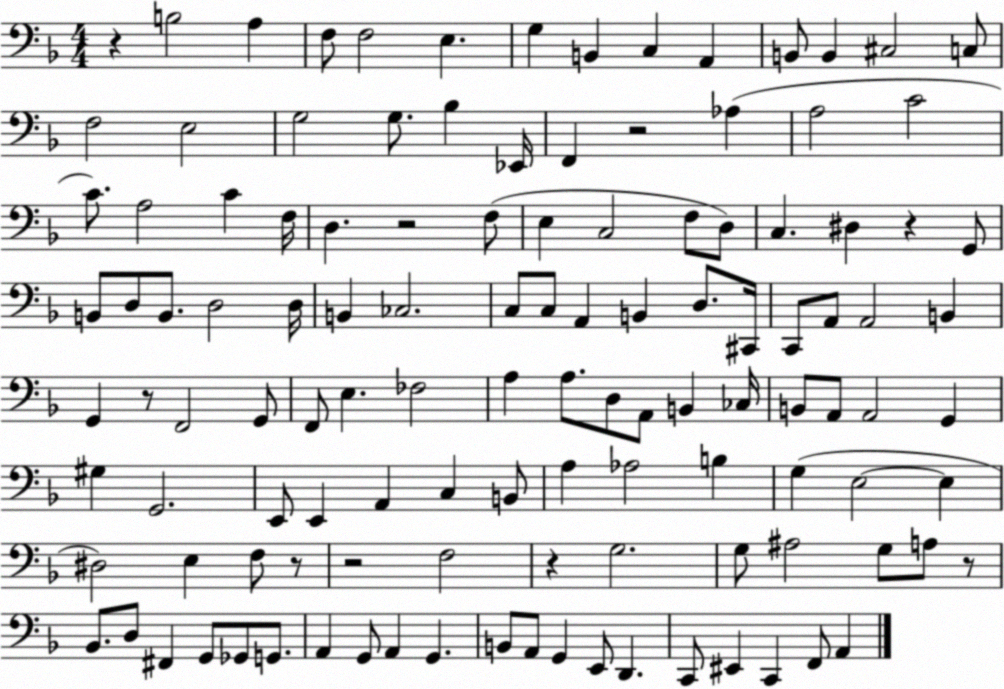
X:1
T:
M:4/4
L:1/8
K:F clef=bass
z2 =B,4 A,2 | F, F,4 E,3 | G,2 =B,,2 C,2 A,,2 | =B,, =B,,2 ^C,4 =C, |
F,4 E,4 | G,4 G,3/2 B,2 _E,,/2 | F,,2 z4 (_A,2 | A,4 C4 |
C3/2) A,4 C2 F,/2 | D,3 z4 (F, | E,2 C,4 F, D,) | C,3 ^D,2 z2 G,, |
=B,, D, =B,,3/2 D,4 D,/2 | =B,,2 _C,6 | C, C, A,,2 =B,,2 D,3/2 ^C,,/2 | C,, A,, A,,4 =B,,2 |
G,,2 z F,,4 G,, | F,, E,3 _F,4 | A,2 A,3/2 D, A,, =B,,2 _C,/2 | =B,, A,, A,,4 G,,2 |
^G,2 =G,,6 | E,, E,,2 A,,2 C,2 =B,, | A,2 _A,4 =B,2 | (G,2 E,4- E,2 |
^D,4) E,2 F, z | z4 F,4 | z2 G,6 | G, ^A,4 G, =A, z |
B,,3/2 D, ^F,,2 G,, _G,, =G,,3/2 | A,,2 G,, A,,2 G,,3 | =B,, A,, G,,2 E,, D,,3 | C,, ^E,,2 C,,2 F,, A,,2 |]